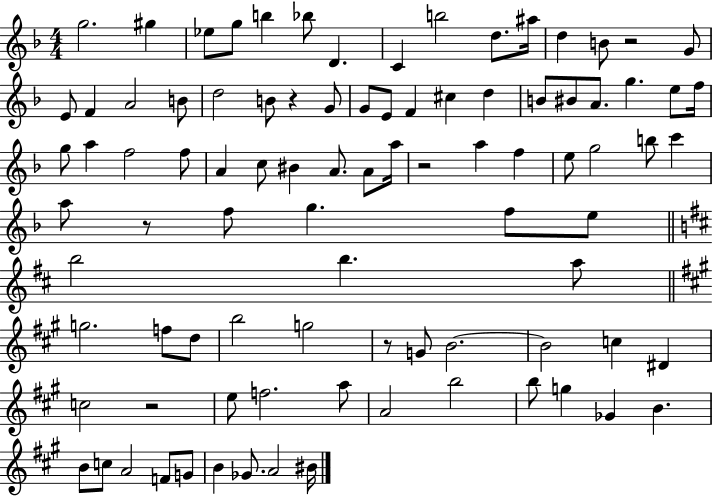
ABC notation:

X:1
T:
M:4/4
L:1/8
K:F
g6 ^g2 | _e g =b2 _b D3 | C2 =b4 d3/2 ^a/2 | d2 =B z4 G |
E F2 A4 =B | d4 =B z2 G | G E F2 ^c2 d2 | =B ^B A3/2 g3 e f/2 |
g a2 f4 f | A2 c ^B2 A3/2 A a/2 | z4 a2 f2 | e g4 =b c'2 |
a z f g3 f e ||
K:Bm
b4 b3 a ||
K:A
=g6 =f d | b4 =g4 | z =G B6- | B4 =c2 ^D2 |
=c4 z4 | e =f6 a | A4 b4 | b =g2 _G2 B3 |
B =c A4 =F =G | B2 _G3/2 A4 ^B/2 |]